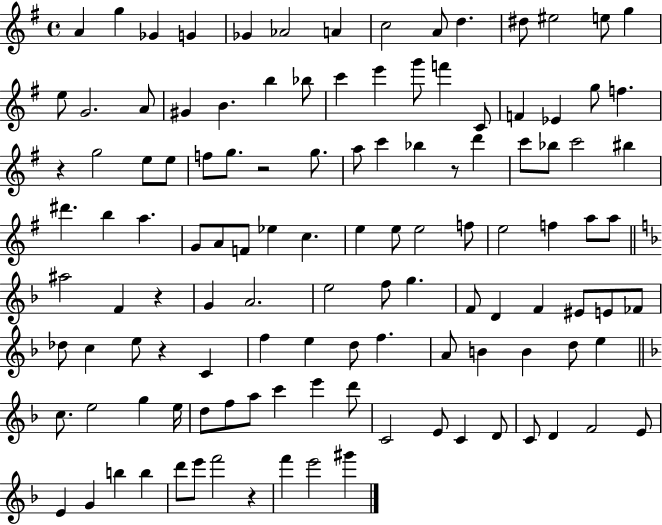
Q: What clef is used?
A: treble